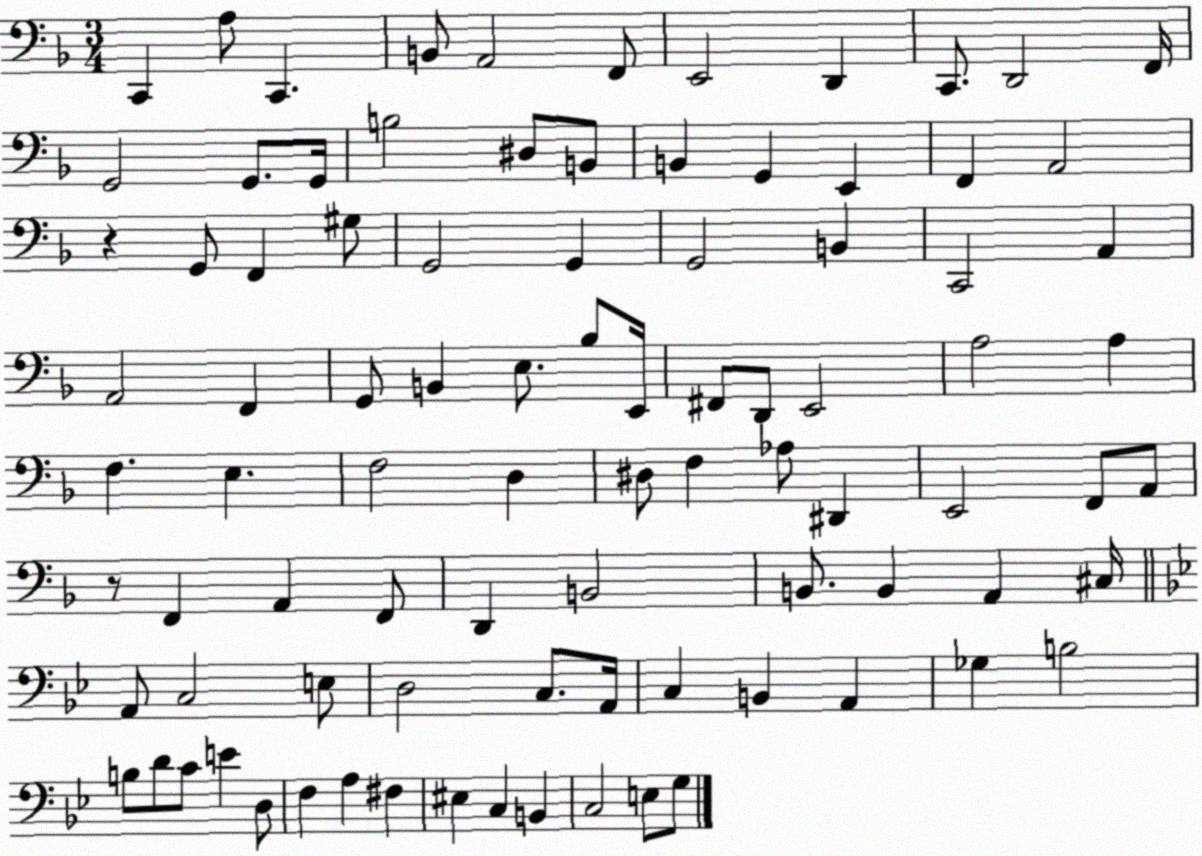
X:1
T:
M:3/4
L:1/8
K:F clef=bass
C,,2 A, C,,3 | =B,, A,,4 F,, | E,,4 D,,2 | C,,3/2 D,,4 F,,/2 |
G,,4 G,,3/2 G,,/2 | =B,4 ^D, =B,, | =B,,2 G,,2 E,,2 | F,,2 A,,4 |
z2 G,, F,,2 ^G, | G,,4 G,,2 | G,,4 =B,,2 | C,,4 A,,2 |
A,,4 F,,2 | G,, =B,,2 E,3/2 _B, E,,/2 | ^F,, D,, E,,4 | A,4 A,2 |
F,3 E,3 | F,4 D,2 | ^D, F,2 _A, ^D,,2 | E,,4 F,, A,, |
z F,,2 A,,2 F,, | D,,2 =B,,4 | =B,,3/2 =B,,2 A,,2 ^C,/2 ||
K:Gm clef=bass
A,, C,4 =E, | D,4 C,3/2 A,,/2 | C,2 =B,,2 A,,2 | _G,2 =B,4 |
=B, D C =E2 D, | F,2 A,2 ^F,2 | ^E,2 C,2 =B,,2 | C,4 =E, G, |]